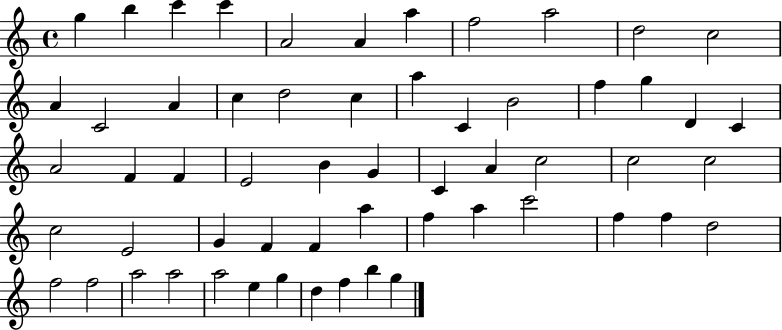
{
  \clef treble
  \time 4/4
  \defaultTimeSignature
  \key c \major
  g''4 b''4 c'''4 c'''4 | a'2 a'4 a''4 | f''2 a''2 | d''2 c''2 | \break a'4 c'2 a'4 | c''4 d''2 c''4 | a''4 c'4 b'2 | f''4 g''4 d'4 c'4 | \break a'2 f'4 f'4 | e'2 b'4 g'4 | c'4 a'4 c''2 | c''2 c''2 | \break c''2 e'2 | g'4 f'4 f'4 a''4 | f''4 a''4 c'''2 | f''4 f''4 d''2 | \break f''2 f''2 | a''2 a''2 | a''2 e''4 g''4 | d''4 f''4 b''4 g''4 | \break \bar "|."
}